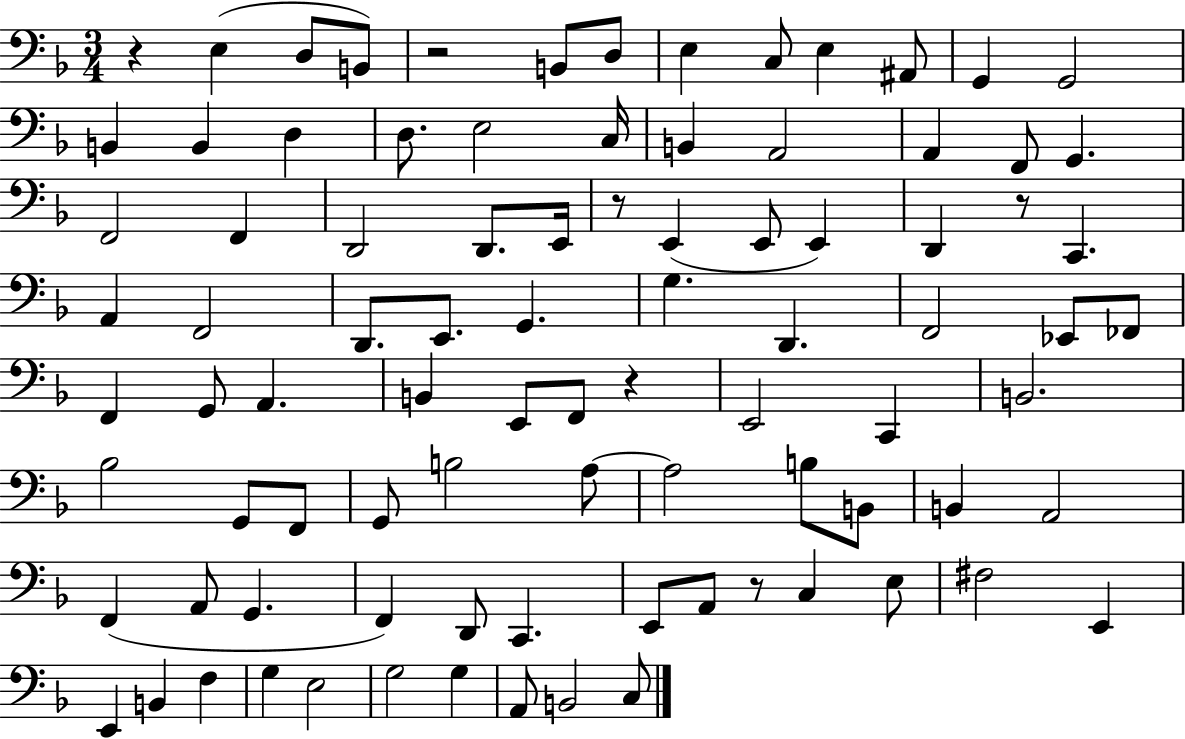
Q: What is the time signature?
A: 3/4